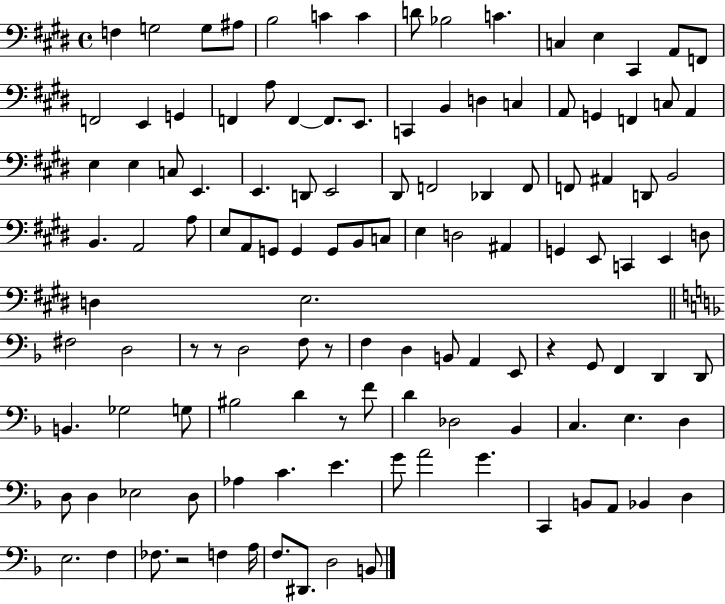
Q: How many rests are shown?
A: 6